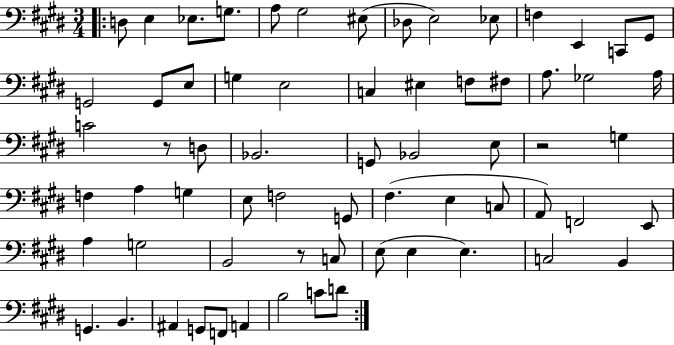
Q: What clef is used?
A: bass